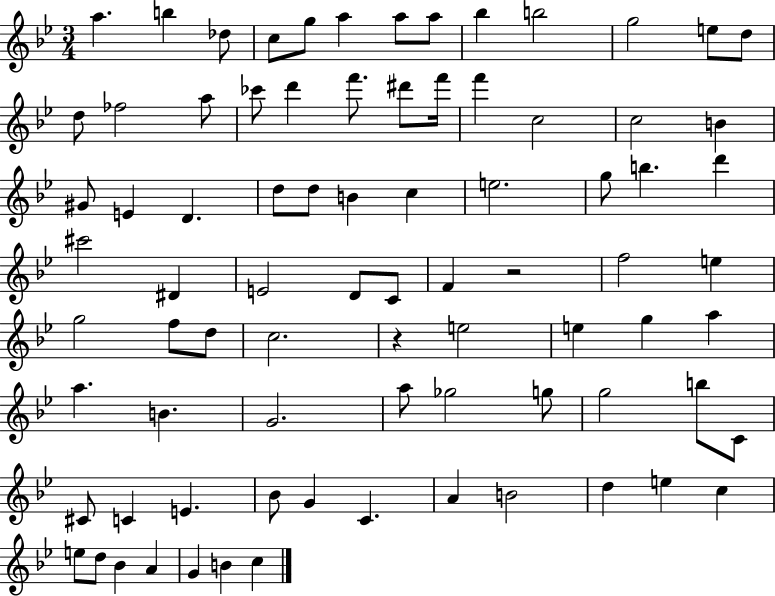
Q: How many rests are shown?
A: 2